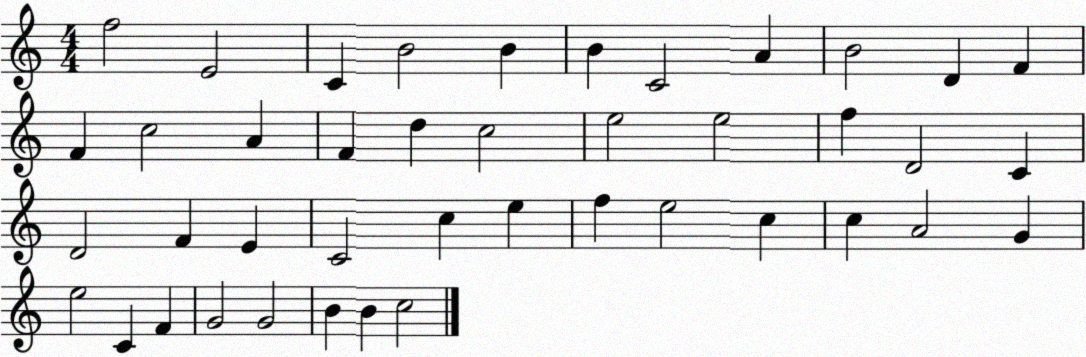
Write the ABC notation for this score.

X:1
T:
M:4/4
L:1/8
K:C
f4 E4 | C2 B4 B2 | B2 C4 A2 | B4 D2 F2 |
F2 c4 A2 | F2 d2 c4 | e4 e4 | f2 D4 C2 |
D4 F2 E2 | C4 c2 e2 | f2 e4 c2 | c2 A4 G2 |
e4 C2 F2 | G4 G4 | B2 B2 c4 |]